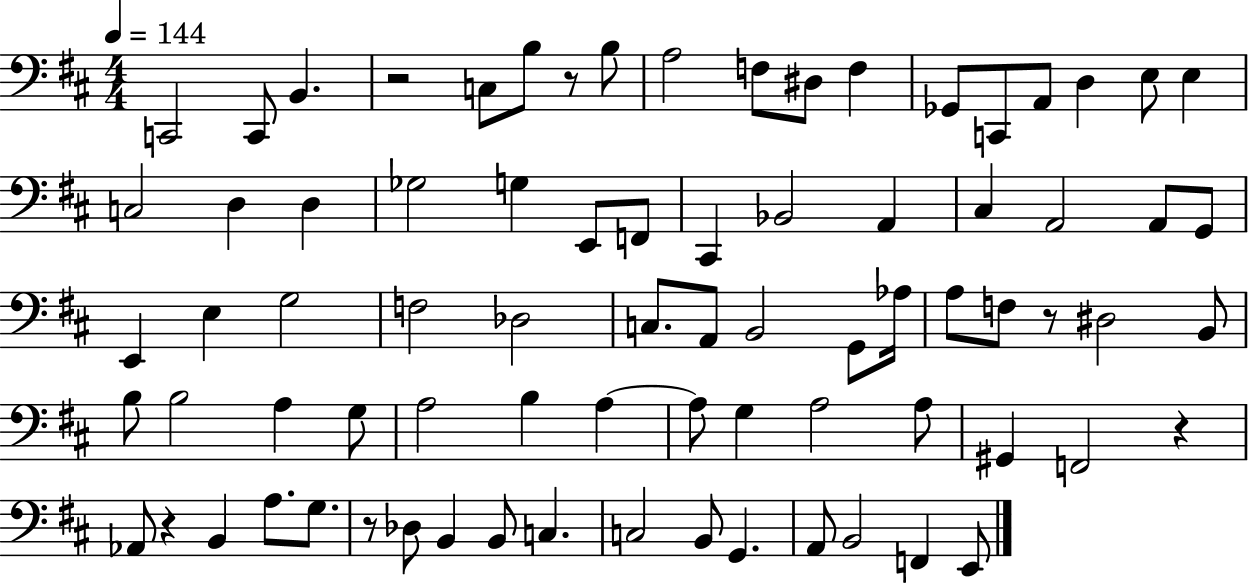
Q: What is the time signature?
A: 4/4